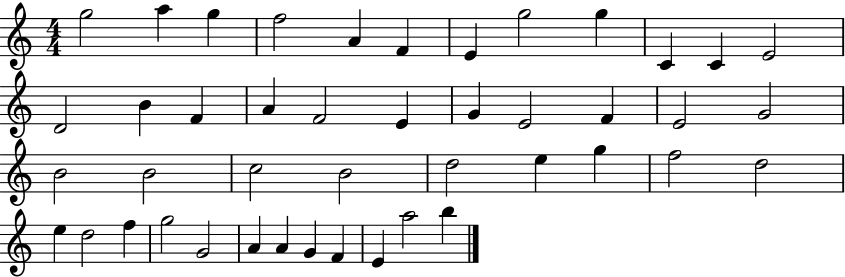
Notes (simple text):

G5/h A5/q G5/q F5/h A4/q F4/q E4/q G5/h G5/q C4/q C4/q E4/h D4/h B4/q F4/q A4/q F4/h E4/q G4/q E4/h F4/q E4/h G4/h B4/h B4/h C5/h B4/h D5/h E5/q G5/q F5/h D5/h E5/q D5/h F5/q G5/h G4/h A4/q A4/q G4/q F4/q E4/q A5/h B5/q